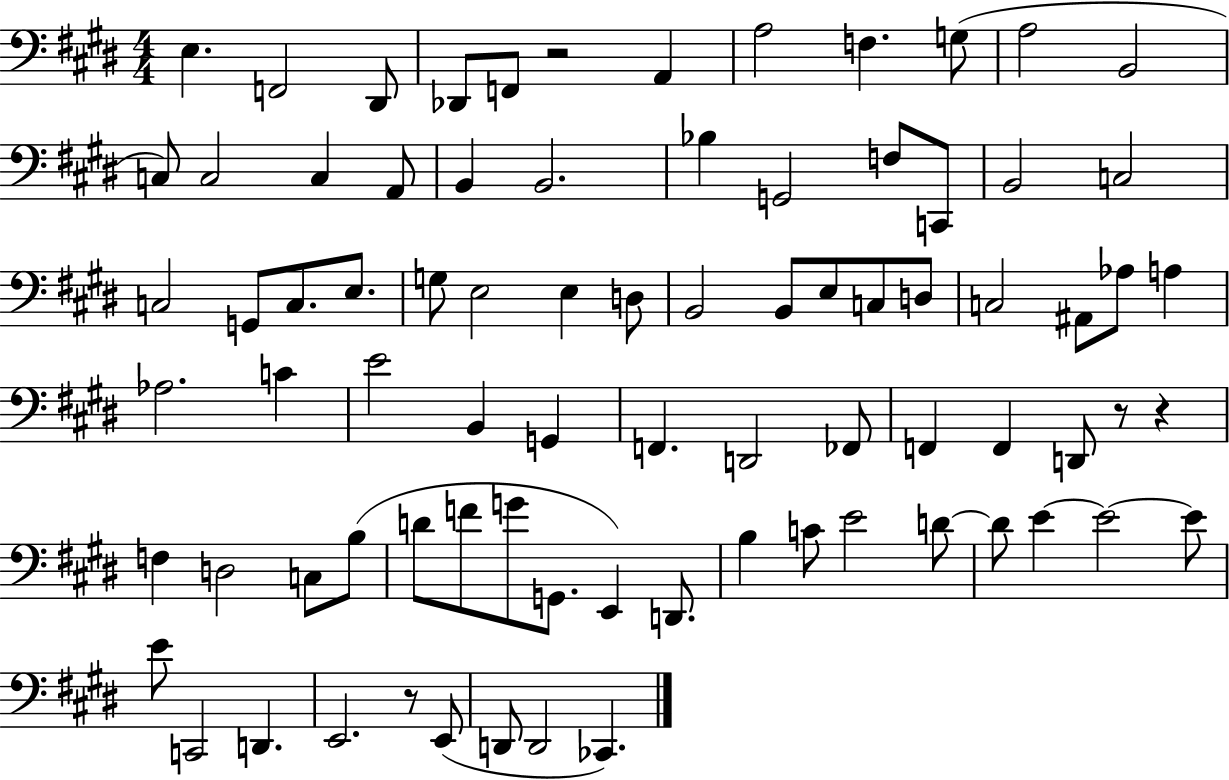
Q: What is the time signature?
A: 4/4